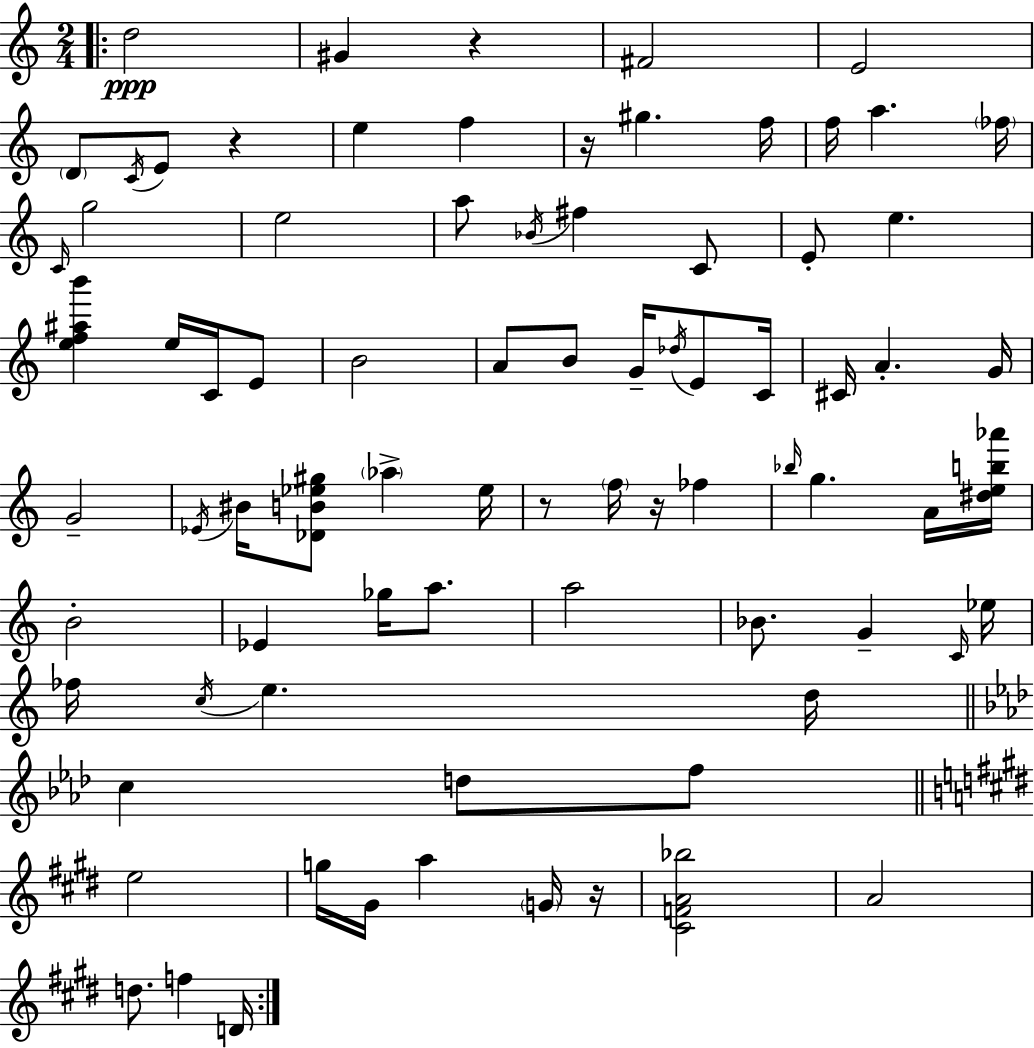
{
  \clef treble
  \numericTimeSignature
  \time 2/4
  \key c \major
  \repeat volta 2 { \bar ".|:" d''2\ppp | gis'4 r4 | fis'2 | e'2 | \break \parenthesize d'8 \acciaccatura { c'16 } e'8 r4 | e''4 f''4 | r16 gis''4. f''16 | f''16 a''4. \parenthesize fes''16 | \break \grace { c'16 } g''2 | e''2 | a''8 \acciaccatura { bes'16 } fis''4 c'8 | e'8-. e''4. | \break <e'' f'' ais'' b'''>4 e''16 c'16 e'8 | b'2 | a'8 b'8 g'16-- \acciaccatura { des''16 } e'8 c'16 | cis'16 a'4.-. g'16 | \break g'2-- | \acciaccatura { ees'16 } bis'16 <des' b' ees'' gis''>8 \parenthesize aes''4-> ees''16 | r8 \parenthesize f''16 r16 fes''4 | \grace { bes''16 } g''4. a'16 <dis'' e'' b'' aes'''>16 | \break b'2-. | ees'4 ges''16 a''8. | a''2 | bes'8. g'4-- \grace { c'16 } ees''16 | \break fes''16 \acciaccatura { c''16 } e''4. d''16 | \bar "||" \break \key f \minor c''4 d''8 f''8 | \bar "||" \break \key e \major e''2 | g''16 gis'16 a''4 \parenthesize g'16 r16 | <cis' f' a' bes''>2 | a'2 | \break d''8. f''4 d'16 | }
}